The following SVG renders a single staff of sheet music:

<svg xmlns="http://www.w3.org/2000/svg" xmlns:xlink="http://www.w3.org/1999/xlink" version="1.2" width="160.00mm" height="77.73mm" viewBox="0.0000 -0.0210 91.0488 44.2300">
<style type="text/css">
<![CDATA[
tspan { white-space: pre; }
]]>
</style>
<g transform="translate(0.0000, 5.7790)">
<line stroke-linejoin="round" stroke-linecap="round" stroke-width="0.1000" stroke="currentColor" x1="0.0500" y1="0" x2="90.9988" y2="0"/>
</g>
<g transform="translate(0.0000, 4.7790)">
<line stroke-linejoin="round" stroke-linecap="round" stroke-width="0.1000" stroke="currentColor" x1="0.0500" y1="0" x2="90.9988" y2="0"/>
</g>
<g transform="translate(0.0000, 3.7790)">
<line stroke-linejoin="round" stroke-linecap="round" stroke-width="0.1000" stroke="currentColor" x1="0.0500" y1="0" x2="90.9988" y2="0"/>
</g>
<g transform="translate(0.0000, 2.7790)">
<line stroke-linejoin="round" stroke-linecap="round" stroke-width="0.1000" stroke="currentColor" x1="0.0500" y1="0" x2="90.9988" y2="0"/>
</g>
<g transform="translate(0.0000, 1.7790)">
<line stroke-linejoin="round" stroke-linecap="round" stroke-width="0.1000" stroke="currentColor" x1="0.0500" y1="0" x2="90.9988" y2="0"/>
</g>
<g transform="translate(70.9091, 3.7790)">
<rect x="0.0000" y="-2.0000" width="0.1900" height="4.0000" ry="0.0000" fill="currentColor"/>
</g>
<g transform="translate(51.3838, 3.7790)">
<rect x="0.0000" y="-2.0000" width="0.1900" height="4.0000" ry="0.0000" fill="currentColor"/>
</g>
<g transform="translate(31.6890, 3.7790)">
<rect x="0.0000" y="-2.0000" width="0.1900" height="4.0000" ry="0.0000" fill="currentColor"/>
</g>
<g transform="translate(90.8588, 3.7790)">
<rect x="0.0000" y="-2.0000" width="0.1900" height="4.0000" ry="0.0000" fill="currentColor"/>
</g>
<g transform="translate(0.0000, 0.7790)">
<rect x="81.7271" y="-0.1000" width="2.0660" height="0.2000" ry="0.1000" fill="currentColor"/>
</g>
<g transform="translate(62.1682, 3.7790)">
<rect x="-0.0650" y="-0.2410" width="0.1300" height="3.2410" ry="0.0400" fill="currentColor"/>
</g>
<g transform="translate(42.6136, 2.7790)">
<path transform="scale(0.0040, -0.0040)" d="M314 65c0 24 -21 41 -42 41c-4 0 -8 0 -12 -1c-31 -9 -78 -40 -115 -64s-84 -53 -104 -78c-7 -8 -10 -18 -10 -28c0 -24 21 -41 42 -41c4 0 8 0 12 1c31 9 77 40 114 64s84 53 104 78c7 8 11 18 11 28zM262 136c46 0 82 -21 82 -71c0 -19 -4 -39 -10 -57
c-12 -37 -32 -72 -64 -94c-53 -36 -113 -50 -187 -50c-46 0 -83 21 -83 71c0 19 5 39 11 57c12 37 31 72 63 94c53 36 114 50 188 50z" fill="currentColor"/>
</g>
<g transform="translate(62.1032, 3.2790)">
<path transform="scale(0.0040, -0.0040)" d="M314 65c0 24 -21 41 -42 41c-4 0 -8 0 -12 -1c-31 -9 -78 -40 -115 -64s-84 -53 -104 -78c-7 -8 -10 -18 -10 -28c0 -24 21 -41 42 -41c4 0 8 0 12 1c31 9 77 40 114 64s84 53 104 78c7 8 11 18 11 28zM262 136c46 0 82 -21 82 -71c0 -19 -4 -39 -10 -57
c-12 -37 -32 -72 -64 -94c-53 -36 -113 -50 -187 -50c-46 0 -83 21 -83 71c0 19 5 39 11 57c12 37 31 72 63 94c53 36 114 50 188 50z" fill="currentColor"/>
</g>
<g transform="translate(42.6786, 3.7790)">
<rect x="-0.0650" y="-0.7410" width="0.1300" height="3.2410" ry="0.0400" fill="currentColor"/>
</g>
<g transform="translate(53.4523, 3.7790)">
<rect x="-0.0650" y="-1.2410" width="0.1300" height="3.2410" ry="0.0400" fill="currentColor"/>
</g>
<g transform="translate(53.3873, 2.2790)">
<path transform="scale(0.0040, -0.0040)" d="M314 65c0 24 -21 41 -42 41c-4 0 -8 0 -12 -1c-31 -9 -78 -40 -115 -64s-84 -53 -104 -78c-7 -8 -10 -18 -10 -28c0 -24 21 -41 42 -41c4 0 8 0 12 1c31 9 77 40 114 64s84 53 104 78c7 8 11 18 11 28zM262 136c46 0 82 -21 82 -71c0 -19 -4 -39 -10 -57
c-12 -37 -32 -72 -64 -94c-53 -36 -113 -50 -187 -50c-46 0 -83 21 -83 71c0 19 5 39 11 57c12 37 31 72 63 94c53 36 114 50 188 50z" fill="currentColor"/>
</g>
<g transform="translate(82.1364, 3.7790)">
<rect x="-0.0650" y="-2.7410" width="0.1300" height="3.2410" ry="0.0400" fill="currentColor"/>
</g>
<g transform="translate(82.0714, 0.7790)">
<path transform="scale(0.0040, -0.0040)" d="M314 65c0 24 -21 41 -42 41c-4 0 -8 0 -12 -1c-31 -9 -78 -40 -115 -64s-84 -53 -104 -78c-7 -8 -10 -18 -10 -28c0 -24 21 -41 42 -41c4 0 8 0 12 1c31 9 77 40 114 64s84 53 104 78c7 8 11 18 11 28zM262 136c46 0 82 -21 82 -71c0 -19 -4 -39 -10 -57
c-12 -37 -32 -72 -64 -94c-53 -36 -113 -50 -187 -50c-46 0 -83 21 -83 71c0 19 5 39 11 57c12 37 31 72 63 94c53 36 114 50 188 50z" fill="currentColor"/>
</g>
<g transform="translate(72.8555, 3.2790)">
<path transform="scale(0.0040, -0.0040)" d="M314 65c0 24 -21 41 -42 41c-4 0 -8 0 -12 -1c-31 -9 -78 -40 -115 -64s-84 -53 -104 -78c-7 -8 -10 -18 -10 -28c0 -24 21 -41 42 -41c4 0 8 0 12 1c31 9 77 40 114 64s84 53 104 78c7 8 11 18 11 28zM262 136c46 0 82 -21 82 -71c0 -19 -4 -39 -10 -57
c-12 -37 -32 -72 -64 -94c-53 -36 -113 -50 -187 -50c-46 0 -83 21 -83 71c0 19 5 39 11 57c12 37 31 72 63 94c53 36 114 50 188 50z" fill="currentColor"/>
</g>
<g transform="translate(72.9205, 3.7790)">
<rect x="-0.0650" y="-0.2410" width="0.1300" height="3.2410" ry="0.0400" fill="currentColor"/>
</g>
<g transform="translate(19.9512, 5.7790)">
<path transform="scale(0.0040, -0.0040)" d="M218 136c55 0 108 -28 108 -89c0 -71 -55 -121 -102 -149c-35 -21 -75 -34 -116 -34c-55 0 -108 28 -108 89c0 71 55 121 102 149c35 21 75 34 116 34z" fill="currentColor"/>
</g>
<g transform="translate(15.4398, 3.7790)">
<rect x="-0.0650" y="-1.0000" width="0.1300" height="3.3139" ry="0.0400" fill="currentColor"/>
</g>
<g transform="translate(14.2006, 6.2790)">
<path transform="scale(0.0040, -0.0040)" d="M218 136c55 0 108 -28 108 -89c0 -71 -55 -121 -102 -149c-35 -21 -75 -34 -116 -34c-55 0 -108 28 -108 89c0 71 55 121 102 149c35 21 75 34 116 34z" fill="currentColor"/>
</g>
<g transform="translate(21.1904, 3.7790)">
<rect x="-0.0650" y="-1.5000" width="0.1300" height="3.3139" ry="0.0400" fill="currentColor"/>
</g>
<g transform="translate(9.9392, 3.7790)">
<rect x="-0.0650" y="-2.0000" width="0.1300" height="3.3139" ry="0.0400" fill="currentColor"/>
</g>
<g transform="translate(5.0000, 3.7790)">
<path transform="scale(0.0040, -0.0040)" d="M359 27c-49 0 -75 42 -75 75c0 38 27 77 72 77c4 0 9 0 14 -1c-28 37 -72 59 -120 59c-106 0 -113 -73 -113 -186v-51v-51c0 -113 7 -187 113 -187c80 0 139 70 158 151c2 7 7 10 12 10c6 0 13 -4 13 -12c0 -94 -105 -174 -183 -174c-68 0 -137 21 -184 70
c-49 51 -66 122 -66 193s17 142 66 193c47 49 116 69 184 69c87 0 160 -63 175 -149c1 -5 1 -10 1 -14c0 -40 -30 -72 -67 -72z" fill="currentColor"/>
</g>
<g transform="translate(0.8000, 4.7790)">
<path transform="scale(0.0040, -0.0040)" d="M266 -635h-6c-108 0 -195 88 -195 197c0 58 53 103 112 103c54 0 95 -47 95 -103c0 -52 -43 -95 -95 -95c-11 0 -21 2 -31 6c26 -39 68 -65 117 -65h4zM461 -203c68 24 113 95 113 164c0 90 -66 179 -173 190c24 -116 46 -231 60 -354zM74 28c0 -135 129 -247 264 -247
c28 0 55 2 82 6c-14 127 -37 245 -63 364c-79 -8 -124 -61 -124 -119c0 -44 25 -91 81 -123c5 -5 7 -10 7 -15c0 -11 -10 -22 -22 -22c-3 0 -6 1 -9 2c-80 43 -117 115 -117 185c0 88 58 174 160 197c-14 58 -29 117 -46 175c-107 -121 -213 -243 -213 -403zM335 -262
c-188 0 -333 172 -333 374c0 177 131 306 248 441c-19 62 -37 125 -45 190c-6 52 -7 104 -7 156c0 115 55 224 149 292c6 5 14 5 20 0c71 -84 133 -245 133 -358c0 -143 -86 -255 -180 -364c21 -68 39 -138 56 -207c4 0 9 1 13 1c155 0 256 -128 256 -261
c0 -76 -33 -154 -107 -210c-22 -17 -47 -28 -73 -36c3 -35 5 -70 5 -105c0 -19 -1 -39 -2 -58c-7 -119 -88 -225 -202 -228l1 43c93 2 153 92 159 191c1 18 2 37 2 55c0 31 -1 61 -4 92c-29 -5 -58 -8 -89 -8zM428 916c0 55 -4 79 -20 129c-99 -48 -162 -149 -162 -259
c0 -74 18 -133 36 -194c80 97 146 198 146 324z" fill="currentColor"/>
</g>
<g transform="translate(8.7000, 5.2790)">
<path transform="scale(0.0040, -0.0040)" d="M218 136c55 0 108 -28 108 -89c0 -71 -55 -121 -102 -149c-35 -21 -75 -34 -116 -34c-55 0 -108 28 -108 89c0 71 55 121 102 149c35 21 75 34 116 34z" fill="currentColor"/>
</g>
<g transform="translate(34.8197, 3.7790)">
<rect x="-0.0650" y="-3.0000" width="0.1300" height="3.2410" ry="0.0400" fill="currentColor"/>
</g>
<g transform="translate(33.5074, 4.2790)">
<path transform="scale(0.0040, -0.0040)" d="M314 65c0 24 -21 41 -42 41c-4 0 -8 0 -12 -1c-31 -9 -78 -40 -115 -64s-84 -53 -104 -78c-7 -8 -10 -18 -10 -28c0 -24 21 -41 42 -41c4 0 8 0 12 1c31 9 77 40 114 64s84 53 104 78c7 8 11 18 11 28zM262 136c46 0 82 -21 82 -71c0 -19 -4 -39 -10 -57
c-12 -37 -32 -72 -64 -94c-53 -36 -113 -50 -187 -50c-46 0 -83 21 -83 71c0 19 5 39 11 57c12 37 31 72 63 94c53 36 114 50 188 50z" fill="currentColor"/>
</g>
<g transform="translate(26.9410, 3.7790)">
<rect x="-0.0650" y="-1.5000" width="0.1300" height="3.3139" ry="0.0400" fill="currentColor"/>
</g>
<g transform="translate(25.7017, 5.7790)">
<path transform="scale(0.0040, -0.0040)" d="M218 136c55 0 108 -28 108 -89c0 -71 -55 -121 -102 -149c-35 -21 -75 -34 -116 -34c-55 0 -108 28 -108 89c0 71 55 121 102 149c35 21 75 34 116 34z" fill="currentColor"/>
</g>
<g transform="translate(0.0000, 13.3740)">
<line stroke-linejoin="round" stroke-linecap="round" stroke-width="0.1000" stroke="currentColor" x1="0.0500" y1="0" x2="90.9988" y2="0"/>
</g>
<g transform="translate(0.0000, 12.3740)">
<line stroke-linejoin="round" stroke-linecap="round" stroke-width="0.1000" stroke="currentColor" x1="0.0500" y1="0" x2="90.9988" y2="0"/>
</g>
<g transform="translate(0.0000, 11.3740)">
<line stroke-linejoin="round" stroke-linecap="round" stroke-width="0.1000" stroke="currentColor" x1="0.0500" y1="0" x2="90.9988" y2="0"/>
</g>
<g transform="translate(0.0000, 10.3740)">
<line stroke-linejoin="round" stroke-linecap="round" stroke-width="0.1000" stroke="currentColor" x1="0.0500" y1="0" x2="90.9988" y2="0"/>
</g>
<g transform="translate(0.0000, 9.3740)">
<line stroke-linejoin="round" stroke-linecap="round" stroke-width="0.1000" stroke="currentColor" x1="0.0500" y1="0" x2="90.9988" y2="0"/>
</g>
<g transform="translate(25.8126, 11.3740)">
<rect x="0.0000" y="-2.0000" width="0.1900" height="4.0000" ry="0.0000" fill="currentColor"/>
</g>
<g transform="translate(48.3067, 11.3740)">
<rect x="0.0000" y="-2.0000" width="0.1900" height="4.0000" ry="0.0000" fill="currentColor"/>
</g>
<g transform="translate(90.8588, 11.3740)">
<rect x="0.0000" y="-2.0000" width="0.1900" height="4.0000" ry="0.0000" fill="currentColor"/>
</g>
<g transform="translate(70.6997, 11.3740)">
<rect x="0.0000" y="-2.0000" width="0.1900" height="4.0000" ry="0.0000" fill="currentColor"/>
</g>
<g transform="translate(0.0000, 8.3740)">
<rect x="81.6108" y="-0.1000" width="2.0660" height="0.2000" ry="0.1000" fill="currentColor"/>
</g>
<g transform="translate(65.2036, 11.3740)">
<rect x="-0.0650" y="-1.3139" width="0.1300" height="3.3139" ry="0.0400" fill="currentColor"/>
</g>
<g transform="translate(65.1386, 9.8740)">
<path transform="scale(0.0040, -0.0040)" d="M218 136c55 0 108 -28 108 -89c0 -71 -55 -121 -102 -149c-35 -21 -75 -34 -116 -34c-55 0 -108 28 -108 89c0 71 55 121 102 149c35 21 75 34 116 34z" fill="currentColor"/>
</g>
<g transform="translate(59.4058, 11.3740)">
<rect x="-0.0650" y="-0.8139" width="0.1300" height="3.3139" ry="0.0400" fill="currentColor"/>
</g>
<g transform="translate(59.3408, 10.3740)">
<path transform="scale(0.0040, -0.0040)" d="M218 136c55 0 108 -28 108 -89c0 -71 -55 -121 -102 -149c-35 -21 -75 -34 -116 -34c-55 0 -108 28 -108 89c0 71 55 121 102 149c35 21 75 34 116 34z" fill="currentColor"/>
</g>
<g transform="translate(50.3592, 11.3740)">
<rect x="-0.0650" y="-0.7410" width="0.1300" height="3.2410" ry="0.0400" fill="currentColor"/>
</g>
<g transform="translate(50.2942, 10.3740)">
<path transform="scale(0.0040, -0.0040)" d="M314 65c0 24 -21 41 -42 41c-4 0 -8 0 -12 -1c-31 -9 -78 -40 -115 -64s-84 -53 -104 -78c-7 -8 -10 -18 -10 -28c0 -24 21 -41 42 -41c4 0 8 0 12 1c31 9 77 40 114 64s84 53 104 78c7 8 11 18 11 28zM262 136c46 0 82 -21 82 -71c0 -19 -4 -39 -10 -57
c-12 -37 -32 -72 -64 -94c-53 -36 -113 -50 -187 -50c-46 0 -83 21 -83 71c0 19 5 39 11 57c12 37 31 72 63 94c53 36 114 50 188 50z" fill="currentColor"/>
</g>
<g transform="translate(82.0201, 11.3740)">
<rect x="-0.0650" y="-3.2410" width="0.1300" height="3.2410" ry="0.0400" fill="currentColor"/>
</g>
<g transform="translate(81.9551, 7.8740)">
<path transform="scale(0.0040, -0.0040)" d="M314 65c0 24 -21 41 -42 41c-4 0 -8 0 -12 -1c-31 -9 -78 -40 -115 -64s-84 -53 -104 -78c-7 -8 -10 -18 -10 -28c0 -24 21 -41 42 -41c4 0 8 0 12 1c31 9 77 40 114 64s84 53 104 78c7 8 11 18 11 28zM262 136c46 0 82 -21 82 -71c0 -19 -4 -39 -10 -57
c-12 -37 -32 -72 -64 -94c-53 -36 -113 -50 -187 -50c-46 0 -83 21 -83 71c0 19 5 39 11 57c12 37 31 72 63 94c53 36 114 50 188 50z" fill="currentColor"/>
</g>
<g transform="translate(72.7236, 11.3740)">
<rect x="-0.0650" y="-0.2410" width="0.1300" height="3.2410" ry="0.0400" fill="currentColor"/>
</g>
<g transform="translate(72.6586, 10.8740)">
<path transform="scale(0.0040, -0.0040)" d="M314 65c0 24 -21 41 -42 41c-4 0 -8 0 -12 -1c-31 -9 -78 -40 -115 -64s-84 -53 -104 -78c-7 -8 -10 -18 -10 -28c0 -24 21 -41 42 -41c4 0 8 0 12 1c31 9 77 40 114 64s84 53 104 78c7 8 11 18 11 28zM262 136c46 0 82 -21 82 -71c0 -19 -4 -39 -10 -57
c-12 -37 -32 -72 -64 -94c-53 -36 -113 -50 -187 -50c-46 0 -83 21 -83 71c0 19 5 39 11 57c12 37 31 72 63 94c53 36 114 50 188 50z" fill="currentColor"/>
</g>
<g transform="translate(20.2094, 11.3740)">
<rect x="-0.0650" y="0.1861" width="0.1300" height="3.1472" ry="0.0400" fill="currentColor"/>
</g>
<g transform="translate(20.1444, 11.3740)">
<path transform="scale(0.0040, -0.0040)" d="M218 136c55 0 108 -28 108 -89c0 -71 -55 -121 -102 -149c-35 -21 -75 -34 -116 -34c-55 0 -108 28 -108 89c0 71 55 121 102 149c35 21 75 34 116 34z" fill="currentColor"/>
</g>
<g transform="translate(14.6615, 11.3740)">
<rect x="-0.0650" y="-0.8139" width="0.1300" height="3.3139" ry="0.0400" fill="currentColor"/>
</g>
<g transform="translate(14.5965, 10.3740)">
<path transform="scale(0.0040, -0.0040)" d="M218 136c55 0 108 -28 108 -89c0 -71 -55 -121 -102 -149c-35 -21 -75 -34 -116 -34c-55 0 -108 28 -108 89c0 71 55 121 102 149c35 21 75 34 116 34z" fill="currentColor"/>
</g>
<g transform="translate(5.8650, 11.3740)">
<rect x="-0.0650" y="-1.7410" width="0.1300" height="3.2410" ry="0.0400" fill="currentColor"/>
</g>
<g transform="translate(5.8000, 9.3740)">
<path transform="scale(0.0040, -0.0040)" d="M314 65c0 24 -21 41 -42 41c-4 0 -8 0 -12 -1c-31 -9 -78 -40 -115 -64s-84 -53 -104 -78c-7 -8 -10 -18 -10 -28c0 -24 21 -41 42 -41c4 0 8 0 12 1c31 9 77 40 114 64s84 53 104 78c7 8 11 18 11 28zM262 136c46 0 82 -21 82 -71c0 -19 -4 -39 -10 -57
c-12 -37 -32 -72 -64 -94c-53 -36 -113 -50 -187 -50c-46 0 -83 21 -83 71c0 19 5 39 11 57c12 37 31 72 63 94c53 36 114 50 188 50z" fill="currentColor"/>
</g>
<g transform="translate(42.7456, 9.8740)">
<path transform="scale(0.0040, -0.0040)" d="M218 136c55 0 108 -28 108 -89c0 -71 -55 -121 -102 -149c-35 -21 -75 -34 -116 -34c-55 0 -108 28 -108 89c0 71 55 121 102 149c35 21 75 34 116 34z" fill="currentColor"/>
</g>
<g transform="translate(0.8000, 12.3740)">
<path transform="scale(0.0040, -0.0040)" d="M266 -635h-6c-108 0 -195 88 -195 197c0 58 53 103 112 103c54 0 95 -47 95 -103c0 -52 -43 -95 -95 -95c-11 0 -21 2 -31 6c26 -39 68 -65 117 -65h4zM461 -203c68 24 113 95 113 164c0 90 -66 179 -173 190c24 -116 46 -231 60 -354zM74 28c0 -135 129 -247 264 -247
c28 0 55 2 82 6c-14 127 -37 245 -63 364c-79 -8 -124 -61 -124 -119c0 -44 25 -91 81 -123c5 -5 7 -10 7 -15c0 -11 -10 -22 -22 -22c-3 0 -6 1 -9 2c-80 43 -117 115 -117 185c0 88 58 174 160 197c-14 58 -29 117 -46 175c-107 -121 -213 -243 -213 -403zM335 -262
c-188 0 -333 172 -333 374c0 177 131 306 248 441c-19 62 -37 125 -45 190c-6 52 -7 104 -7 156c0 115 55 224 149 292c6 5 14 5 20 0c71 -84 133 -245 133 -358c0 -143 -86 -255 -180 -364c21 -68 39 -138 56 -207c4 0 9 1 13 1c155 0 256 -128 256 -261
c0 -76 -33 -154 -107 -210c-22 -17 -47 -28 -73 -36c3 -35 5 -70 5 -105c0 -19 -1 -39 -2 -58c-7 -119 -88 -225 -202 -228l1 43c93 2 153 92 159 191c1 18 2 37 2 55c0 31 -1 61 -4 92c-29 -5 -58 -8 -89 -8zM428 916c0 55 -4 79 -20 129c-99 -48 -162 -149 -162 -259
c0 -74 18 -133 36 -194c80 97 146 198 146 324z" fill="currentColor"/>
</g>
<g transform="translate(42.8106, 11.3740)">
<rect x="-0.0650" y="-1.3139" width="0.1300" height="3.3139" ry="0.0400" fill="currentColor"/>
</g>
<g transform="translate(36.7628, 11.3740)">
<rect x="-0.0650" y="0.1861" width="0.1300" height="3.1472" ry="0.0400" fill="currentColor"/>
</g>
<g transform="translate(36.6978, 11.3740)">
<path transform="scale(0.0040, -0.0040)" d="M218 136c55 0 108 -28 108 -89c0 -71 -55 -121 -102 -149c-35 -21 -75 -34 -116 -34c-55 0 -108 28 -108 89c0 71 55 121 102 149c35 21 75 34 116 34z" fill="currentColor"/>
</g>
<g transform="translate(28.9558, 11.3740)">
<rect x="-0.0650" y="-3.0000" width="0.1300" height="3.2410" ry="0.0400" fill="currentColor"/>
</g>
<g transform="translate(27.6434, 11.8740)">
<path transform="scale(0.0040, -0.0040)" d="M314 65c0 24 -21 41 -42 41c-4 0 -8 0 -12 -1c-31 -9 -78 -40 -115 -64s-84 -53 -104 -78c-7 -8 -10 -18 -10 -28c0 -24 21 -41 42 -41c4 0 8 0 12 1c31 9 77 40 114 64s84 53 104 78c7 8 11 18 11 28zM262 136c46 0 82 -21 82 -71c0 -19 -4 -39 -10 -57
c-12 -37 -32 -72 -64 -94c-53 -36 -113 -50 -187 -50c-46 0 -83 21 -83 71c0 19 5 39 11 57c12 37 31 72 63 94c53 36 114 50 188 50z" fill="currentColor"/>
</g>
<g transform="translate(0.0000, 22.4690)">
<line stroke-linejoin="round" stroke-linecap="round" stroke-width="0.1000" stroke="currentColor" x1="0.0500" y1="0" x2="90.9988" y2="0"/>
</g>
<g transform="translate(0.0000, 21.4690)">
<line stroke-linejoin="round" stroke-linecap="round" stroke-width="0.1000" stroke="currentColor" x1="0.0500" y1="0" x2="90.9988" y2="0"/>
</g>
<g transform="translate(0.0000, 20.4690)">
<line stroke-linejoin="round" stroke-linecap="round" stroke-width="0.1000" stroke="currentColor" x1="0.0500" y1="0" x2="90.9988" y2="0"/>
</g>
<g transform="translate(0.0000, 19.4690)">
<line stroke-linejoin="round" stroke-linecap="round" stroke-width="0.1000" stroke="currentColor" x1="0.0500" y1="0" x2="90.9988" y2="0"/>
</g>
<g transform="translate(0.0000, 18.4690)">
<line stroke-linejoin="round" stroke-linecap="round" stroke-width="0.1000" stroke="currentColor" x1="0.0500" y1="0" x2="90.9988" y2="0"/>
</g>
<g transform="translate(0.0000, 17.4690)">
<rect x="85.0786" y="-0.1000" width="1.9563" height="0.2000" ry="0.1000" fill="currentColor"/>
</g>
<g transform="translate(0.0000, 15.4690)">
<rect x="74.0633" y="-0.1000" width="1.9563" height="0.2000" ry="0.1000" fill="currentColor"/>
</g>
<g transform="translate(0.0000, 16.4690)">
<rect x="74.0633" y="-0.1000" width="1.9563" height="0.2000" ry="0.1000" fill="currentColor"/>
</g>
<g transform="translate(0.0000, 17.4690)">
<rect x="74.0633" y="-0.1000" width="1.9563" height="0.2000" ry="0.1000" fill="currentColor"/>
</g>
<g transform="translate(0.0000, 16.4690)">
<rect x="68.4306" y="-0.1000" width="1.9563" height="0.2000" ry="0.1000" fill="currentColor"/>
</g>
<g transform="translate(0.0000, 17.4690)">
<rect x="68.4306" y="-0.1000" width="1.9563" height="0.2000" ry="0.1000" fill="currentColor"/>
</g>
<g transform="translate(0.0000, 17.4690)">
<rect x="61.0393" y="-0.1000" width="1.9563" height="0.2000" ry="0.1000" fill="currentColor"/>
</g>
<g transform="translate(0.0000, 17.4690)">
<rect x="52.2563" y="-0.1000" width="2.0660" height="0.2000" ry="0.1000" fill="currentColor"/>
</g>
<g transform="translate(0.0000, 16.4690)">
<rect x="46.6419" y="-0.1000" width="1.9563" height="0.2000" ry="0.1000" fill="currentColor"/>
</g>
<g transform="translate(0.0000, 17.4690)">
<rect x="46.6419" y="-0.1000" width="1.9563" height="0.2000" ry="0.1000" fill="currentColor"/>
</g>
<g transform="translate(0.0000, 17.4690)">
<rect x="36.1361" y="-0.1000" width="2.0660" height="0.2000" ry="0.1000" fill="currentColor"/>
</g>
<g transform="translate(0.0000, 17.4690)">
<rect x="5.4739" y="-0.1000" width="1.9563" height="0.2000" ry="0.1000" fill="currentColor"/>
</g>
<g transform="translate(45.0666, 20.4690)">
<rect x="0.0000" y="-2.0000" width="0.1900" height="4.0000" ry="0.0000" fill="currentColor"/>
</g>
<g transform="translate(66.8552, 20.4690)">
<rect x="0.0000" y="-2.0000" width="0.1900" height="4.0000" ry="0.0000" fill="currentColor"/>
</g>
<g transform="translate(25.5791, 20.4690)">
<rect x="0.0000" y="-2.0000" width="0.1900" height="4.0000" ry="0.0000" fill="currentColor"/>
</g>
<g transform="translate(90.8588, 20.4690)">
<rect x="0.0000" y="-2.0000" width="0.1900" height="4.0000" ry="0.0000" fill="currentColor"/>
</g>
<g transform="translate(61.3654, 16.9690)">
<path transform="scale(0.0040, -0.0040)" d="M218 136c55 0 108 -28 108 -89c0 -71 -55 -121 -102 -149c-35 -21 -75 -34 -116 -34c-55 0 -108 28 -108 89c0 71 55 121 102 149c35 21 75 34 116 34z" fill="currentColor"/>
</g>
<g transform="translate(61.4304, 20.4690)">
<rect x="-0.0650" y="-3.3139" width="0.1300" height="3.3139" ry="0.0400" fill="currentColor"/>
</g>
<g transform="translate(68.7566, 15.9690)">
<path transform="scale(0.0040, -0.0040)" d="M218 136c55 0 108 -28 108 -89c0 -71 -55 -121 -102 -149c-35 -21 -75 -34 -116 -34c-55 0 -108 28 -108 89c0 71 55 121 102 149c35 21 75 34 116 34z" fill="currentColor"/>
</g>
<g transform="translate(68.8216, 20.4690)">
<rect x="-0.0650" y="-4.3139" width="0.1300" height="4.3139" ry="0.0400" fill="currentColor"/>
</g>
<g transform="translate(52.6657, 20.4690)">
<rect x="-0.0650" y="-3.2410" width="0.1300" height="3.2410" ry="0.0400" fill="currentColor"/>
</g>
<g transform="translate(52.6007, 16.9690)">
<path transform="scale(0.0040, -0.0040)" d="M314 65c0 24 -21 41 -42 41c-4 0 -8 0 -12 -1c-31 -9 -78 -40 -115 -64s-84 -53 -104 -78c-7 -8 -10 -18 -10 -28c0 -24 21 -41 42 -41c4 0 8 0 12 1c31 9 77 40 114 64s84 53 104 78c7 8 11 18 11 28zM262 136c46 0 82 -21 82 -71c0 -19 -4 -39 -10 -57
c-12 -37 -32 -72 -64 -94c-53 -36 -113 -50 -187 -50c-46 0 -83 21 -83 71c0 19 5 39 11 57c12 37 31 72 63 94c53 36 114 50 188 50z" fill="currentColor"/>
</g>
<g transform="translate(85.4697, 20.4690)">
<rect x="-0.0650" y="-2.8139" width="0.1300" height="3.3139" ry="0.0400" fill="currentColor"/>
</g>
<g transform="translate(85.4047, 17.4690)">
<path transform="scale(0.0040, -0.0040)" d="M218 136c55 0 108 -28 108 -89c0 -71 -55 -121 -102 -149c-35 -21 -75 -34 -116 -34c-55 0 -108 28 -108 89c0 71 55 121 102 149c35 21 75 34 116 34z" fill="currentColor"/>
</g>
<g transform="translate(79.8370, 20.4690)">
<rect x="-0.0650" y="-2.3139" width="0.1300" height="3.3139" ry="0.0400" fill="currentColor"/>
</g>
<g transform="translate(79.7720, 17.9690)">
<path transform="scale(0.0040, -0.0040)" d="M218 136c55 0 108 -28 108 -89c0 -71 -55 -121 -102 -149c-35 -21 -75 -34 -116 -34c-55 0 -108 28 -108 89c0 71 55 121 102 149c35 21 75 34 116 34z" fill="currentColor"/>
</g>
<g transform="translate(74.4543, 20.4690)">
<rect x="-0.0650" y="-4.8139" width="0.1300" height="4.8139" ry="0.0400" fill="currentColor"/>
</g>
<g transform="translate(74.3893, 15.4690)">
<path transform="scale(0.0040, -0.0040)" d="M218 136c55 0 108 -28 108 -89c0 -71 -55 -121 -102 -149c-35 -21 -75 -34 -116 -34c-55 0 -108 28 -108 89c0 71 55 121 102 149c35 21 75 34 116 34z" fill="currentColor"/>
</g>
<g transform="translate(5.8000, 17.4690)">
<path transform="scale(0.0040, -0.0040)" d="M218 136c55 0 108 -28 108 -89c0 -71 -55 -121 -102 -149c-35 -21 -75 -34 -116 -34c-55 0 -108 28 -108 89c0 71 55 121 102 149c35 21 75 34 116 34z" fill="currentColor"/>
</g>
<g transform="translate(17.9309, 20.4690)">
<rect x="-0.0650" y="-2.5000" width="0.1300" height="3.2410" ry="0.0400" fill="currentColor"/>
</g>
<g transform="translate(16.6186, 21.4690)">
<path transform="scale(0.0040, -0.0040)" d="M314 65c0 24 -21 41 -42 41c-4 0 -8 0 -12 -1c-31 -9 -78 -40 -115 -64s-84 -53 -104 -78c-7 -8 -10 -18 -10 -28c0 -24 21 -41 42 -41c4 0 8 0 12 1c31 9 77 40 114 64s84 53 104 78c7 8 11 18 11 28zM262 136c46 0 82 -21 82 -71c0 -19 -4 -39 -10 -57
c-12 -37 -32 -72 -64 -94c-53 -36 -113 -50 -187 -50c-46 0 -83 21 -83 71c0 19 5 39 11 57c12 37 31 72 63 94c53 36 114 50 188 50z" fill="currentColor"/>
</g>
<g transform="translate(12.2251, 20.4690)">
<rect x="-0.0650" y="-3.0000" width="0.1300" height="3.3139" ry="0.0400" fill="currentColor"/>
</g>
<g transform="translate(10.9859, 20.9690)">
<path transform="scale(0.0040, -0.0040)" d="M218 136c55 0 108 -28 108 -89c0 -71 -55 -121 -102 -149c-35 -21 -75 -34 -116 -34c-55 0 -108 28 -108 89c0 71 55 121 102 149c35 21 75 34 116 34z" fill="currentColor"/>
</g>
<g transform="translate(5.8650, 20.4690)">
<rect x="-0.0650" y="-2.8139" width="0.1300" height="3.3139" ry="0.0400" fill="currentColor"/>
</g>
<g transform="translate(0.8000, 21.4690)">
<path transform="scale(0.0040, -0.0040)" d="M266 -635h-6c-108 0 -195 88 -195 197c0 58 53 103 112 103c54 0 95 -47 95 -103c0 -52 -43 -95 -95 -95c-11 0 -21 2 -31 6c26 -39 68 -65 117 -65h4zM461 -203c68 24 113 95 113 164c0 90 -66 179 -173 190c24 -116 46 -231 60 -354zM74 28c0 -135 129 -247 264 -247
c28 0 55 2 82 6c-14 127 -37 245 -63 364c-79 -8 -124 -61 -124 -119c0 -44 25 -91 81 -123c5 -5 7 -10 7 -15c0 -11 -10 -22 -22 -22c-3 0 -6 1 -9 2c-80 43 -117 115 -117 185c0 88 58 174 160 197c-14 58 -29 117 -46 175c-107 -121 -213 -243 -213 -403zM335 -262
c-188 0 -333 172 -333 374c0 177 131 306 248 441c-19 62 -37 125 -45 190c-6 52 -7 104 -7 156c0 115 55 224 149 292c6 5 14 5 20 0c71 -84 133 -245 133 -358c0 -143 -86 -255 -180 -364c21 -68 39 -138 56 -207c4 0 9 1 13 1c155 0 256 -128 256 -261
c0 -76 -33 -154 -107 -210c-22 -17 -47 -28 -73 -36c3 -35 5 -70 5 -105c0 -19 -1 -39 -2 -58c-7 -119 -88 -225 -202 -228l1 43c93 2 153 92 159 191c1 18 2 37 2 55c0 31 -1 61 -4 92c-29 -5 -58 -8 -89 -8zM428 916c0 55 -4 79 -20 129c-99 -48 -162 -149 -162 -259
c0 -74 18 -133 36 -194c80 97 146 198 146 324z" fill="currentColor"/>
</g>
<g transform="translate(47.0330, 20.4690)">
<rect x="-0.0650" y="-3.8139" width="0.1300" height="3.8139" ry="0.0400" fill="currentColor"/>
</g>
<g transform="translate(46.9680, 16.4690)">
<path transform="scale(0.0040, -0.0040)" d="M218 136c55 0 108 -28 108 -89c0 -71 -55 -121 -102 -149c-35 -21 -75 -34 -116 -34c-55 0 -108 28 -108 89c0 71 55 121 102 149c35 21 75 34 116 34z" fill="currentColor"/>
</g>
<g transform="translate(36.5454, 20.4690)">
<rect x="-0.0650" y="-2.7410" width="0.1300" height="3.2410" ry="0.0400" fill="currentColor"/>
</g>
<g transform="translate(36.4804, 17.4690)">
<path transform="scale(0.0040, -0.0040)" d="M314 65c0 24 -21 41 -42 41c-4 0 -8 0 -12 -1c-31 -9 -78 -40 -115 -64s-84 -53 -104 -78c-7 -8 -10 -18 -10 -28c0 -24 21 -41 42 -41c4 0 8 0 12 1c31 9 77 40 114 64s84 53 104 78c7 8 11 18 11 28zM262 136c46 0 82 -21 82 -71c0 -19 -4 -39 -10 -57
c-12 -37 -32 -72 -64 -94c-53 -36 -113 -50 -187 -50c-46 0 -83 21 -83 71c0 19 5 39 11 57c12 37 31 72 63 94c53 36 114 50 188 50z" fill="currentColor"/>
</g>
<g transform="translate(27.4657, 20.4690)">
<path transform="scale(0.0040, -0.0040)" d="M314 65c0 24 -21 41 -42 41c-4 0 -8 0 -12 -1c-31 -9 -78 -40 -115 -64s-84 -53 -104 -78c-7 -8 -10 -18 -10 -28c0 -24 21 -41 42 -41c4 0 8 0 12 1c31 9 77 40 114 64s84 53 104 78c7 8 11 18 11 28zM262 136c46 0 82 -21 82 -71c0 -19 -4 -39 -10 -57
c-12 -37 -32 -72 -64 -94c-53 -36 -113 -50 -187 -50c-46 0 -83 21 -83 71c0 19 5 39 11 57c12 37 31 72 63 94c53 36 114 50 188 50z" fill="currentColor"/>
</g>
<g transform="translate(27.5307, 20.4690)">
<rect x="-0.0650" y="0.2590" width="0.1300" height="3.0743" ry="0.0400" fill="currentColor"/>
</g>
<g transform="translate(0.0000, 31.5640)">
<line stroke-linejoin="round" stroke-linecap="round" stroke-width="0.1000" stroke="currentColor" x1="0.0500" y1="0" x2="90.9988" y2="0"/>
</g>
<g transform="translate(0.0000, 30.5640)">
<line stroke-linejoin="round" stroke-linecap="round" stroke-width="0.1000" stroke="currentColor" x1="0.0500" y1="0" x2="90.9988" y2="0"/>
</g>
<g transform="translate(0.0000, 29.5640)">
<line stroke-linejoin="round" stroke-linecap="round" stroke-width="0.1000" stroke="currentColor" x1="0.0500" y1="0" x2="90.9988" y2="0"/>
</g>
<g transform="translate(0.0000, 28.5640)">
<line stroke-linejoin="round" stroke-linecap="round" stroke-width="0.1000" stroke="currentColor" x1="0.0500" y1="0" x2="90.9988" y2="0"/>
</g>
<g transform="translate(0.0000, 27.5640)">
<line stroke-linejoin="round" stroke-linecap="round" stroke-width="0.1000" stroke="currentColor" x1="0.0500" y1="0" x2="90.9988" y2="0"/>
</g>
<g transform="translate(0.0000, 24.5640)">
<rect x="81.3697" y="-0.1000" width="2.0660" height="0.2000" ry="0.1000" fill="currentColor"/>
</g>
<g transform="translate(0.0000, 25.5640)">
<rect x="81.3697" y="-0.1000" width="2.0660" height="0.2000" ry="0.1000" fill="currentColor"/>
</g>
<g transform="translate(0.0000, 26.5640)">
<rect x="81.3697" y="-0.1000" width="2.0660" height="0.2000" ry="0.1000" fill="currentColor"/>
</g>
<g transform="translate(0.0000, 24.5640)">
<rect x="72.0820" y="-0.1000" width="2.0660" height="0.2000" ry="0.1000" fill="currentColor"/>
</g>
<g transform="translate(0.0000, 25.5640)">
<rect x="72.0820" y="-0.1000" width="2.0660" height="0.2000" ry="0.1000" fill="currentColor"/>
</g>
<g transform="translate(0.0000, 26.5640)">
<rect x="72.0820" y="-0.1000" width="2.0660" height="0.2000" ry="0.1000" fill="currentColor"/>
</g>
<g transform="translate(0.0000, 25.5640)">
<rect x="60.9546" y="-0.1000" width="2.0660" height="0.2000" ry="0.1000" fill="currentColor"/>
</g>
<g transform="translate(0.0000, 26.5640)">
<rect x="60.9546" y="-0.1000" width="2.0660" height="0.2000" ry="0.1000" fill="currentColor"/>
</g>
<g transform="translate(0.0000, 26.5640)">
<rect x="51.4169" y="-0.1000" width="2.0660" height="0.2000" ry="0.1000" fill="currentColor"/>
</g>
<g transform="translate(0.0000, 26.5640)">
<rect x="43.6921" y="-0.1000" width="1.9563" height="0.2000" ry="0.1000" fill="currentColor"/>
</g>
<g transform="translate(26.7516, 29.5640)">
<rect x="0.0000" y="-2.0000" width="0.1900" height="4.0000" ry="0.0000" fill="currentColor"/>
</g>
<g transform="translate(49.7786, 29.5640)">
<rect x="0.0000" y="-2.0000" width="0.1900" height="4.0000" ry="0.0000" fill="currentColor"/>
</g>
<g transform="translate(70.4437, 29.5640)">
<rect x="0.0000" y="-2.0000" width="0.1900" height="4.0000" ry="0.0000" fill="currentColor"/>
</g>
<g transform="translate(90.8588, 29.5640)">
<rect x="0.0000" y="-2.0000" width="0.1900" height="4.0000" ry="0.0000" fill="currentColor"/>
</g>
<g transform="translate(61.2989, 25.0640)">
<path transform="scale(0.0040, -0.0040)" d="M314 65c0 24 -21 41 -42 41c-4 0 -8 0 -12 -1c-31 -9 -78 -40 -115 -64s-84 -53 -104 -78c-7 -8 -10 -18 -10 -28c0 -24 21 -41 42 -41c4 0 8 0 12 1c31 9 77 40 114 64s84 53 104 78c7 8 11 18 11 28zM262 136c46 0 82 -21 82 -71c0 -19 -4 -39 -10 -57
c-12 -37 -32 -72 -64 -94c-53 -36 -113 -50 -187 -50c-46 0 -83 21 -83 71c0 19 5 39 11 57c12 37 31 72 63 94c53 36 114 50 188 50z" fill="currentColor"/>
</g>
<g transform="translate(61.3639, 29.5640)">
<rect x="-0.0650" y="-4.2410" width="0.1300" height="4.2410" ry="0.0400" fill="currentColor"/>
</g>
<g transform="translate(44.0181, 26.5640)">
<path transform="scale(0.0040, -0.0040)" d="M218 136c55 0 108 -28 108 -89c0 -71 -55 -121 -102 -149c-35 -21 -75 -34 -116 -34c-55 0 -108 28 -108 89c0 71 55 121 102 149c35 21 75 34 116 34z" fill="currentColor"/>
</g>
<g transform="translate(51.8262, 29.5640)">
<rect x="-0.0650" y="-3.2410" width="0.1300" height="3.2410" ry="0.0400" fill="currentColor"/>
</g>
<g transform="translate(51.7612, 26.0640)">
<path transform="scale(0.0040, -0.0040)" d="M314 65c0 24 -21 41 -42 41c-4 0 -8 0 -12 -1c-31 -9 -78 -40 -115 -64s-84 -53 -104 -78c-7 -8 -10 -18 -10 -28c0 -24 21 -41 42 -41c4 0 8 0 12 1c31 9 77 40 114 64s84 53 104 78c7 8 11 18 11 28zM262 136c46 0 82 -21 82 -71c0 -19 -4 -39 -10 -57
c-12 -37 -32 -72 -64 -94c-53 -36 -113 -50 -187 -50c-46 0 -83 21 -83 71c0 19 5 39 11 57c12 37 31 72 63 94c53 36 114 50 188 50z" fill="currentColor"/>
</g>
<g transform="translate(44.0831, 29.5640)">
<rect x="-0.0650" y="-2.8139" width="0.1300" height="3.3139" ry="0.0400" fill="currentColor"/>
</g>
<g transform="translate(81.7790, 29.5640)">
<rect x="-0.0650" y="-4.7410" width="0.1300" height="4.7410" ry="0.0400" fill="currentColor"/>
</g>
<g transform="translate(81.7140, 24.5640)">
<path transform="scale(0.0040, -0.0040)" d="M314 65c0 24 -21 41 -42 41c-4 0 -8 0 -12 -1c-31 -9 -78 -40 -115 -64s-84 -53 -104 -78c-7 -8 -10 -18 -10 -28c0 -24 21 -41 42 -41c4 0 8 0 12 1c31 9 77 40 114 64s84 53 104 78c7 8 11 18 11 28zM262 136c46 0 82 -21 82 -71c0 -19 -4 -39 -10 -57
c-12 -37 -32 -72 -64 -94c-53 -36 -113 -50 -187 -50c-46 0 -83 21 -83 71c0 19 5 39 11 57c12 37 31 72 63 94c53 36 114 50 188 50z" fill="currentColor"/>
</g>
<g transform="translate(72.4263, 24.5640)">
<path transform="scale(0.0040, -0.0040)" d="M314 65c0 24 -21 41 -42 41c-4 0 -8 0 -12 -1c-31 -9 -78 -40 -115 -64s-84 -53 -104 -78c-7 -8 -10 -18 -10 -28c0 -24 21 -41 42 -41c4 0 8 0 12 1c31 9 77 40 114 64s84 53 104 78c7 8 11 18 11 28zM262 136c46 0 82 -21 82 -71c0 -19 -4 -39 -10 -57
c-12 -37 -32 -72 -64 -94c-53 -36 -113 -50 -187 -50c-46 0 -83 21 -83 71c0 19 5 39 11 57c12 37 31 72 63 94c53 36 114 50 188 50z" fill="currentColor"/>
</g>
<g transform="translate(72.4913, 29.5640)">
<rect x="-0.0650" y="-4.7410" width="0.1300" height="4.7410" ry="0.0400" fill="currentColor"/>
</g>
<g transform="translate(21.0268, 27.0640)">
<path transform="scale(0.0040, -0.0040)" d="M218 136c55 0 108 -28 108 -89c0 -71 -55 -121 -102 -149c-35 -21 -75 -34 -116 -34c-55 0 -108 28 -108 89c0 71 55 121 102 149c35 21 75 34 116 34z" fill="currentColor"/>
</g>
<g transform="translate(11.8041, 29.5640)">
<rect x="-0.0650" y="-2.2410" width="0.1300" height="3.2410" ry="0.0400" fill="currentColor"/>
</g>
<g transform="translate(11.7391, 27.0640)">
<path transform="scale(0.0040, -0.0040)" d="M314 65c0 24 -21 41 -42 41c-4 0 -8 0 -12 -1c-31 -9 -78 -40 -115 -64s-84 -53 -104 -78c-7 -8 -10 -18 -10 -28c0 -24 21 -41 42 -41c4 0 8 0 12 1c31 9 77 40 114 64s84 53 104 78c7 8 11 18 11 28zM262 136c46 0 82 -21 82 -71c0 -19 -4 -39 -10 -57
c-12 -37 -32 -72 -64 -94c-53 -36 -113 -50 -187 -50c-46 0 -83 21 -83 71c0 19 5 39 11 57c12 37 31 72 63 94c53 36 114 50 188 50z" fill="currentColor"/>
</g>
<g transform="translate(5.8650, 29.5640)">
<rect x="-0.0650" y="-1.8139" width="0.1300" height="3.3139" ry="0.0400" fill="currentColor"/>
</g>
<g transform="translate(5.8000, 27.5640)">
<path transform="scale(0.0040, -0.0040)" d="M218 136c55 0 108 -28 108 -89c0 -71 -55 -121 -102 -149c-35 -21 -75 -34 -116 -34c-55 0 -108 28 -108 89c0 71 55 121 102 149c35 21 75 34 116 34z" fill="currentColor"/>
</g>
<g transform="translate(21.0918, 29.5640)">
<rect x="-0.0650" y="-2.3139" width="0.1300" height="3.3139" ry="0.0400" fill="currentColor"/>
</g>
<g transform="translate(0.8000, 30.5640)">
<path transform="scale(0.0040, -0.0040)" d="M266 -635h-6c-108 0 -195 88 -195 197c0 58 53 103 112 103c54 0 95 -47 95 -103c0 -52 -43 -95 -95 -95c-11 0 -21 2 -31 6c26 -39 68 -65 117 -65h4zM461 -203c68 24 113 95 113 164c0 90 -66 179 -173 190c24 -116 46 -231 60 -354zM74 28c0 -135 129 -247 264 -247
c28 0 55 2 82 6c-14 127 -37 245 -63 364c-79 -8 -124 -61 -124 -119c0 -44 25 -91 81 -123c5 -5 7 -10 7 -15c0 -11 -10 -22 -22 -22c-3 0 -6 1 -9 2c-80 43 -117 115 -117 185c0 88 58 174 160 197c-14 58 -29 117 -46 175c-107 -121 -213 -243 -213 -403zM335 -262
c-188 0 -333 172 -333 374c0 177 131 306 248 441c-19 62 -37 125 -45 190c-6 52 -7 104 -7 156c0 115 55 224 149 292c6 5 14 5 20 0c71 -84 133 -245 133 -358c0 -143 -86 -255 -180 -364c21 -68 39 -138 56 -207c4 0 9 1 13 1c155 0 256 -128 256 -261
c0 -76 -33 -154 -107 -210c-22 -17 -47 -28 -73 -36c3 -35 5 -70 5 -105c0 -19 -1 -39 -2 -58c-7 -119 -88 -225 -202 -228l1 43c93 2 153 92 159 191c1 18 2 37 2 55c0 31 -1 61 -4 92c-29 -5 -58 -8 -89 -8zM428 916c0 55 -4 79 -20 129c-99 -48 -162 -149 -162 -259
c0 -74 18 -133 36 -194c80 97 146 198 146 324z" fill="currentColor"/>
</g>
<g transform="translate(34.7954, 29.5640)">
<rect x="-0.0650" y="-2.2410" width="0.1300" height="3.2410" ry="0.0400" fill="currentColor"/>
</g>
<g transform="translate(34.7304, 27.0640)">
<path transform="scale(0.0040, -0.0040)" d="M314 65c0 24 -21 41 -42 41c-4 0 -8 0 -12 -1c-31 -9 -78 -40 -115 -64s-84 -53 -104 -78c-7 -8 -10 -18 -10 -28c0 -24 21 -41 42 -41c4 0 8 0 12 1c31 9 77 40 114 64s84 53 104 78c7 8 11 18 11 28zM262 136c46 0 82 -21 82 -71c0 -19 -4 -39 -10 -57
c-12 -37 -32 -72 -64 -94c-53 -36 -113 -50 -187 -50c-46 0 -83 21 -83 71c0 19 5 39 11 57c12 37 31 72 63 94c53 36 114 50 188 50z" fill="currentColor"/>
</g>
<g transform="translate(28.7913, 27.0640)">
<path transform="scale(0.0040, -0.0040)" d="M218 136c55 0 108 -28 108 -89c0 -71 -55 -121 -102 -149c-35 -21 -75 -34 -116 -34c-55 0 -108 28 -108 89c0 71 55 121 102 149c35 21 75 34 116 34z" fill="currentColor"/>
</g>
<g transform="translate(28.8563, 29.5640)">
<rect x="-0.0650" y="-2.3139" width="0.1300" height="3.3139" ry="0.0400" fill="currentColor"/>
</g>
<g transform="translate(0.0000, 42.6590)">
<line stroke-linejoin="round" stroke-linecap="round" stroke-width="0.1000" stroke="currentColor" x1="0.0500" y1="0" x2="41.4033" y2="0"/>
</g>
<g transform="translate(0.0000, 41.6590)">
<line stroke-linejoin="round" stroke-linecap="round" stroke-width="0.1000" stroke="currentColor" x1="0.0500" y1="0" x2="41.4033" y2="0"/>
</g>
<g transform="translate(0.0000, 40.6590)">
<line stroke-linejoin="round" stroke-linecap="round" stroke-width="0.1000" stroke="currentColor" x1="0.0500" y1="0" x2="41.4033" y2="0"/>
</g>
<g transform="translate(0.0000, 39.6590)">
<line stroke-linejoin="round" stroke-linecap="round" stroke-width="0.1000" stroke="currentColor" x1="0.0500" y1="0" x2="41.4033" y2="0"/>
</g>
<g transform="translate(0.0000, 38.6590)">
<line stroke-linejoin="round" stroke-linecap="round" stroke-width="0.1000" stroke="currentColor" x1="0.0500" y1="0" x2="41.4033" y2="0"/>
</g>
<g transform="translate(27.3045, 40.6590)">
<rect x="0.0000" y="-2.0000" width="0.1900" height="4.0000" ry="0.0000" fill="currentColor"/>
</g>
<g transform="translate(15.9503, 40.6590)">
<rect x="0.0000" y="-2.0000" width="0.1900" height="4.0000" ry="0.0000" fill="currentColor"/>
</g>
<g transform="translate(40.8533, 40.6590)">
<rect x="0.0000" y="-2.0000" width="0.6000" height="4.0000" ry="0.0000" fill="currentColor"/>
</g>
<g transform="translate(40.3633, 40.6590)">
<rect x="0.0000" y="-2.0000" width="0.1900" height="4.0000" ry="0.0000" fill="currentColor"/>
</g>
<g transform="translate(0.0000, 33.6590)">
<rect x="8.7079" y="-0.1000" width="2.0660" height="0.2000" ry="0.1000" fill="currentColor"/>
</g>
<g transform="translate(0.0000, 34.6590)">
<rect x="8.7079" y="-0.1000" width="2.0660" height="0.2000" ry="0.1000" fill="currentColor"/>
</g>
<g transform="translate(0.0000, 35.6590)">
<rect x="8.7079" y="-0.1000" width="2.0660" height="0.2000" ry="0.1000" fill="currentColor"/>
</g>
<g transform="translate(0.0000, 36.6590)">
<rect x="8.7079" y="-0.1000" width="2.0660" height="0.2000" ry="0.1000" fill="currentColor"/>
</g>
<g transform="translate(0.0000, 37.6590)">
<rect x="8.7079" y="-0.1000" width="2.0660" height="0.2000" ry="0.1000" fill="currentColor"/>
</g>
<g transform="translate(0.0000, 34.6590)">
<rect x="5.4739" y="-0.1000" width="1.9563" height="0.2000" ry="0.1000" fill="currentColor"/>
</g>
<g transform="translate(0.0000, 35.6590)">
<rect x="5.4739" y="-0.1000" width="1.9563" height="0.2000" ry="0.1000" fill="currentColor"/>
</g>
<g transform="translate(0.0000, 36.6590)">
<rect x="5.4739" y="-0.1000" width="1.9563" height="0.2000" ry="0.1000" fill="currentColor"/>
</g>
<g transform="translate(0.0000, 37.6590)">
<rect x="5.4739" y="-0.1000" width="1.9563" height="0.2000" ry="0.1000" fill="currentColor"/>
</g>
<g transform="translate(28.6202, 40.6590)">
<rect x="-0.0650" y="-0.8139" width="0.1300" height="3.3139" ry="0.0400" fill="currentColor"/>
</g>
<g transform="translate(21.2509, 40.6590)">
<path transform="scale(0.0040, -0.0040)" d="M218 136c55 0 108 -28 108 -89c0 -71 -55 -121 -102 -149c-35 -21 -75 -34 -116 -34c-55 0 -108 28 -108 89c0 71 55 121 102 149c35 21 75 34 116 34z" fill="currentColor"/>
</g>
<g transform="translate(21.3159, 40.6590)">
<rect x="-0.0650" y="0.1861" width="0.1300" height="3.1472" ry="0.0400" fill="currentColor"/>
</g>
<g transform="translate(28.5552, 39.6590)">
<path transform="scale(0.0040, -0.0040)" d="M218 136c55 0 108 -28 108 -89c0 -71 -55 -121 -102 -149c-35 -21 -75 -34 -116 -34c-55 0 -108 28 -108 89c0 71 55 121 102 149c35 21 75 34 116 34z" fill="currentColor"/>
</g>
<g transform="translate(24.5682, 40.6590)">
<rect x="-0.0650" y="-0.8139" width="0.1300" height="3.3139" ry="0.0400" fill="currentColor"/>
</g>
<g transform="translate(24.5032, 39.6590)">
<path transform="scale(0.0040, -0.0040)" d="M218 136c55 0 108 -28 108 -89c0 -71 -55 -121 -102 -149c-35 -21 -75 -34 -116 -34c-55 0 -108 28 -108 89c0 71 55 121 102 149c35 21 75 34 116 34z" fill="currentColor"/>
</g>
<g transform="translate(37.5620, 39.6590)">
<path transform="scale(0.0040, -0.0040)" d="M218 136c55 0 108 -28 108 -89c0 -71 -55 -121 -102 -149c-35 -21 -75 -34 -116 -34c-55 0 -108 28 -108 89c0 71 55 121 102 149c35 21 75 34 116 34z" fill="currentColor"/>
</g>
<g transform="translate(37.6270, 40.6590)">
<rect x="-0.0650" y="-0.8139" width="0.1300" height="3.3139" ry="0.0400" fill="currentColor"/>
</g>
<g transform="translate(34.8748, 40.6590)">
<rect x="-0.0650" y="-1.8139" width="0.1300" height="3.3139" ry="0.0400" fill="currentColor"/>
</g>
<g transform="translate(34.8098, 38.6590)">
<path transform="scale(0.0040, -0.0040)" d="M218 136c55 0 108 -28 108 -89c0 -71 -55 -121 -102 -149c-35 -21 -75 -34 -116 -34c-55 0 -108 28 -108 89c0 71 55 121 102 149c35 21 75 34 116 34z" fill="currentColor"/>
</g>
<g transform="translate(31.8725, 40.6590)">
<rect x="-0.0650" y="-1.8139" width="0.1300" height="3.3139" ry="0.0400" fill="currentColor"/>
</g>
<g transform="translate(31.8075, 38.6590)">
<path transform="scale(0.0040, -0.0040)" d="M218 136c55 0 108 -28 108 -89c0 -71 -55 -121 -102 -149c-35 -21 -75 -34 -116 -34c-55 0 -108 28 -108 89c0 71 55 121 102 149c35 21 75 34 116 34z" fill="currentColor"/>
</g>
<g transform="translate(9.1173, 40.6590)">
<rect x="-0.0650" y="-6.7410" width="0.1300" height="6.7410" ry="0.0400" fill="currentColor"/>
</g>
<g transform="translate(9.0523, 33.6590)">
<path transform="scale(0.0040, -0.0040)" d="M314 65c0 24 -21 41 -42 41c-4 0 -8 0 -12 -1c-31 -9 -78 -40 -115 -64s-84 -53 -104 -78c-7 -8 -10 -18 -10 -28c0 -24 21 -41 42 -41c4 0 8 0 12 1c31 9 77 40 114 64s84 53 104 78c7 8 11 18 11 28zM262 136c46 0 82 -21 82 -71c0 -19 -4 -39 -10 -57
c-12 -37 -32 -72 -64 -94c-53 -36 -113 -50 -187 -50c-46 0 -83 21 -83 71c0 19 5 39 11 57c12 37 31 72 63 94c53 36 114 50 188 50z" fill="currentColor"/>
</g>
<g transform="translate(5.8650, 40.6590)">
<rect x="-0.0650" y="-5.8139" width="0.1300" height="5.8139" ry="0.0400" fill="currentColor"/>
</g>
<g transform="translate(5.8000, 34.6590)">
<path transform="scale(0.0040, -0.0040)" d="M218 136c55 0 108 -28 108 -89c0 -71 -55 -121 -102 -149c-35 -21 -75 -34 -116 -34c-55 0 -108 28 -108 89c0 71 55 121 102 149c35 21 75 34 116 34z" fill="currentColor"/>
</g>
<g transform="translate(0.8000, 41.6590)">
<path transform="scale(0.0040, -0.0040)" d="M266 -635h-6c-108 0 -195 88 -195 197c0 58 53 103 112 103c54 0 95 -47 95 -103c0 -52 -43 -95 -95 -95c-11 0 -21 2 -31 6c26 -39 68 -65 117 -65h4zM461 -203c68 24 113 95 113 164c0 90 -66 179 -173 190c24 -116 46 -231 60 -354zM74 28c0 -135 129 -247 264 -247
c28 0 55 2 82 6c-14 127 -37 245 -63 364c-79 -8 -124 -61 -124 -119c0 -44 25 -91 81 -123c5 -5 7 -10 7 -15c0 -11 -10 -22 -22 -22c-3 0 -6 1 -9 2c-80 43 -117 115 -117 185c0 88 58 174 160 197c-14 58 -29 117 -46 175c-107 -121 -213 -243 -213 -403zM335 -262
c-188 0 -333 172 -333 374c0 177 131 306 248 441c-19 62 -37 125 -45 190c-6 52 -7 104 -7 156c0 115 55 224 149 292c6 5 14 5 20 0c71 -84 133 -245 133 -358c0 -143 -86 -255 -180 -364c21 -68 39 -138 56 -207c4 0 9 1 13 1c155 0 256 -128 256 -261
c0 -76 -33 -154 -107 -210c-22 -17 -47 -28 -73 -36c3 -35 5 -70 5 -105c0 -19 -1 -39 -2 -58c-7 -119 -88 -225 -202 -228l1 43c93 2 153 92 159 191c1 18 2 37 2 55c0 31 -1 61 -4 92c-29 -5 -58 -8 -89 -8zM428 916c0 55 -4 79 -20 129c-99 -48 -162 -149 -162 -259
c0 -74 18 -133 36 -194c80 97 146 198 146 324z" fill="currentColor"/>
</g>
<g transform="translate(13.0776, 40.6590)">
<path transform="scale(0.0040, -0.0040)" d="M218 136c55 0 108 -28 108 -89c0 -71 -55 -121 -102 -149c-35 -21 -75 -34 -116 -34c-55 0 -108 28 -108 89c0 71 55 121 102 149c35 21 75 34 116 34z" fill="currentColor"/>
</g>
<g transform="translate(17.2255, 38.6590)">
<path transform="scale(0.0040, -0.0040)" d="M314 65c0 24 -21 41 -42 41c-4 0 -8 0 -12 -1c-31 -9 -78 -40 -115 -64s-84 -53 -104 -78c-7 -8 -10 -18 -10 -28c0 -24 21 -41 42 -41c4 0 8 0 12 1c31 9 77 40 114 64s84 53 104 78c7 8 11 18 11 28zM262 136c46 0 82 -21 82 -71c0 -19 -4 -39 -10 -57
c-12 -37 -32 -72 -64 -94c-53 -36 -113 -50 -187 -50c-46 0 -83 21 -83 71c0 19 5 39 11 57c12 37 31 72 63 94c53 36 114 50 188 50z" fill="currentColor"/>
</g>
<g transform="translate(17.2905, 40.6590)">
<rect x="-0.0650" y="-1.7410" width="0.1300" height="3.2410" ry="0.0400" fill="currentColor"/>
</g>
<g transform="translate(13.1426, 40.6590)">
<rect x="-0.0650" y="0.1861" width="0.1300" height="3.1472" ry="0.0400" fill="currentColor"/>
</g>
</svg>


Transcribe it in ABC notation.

X:1
T:
M:C
L:1/8
K:C
F2 D2 E2 E2 | A4 d4 | e4 c4 | c4 a4 |
f4 d2 B2 | A4 B2 e2 | d4 d2 e2 | c4 b4 |
a2 A2 G4 | B4 a4 | c'2 b4 b2 | d'2 e'2 g2 a2 |
f2 g4 g2 | g2 g4 a2 | b4 d'4 | e'4 e'4 |
g'2 b'4 B2 | f4 B2 d2 | d2 f2 f2 d2 |]